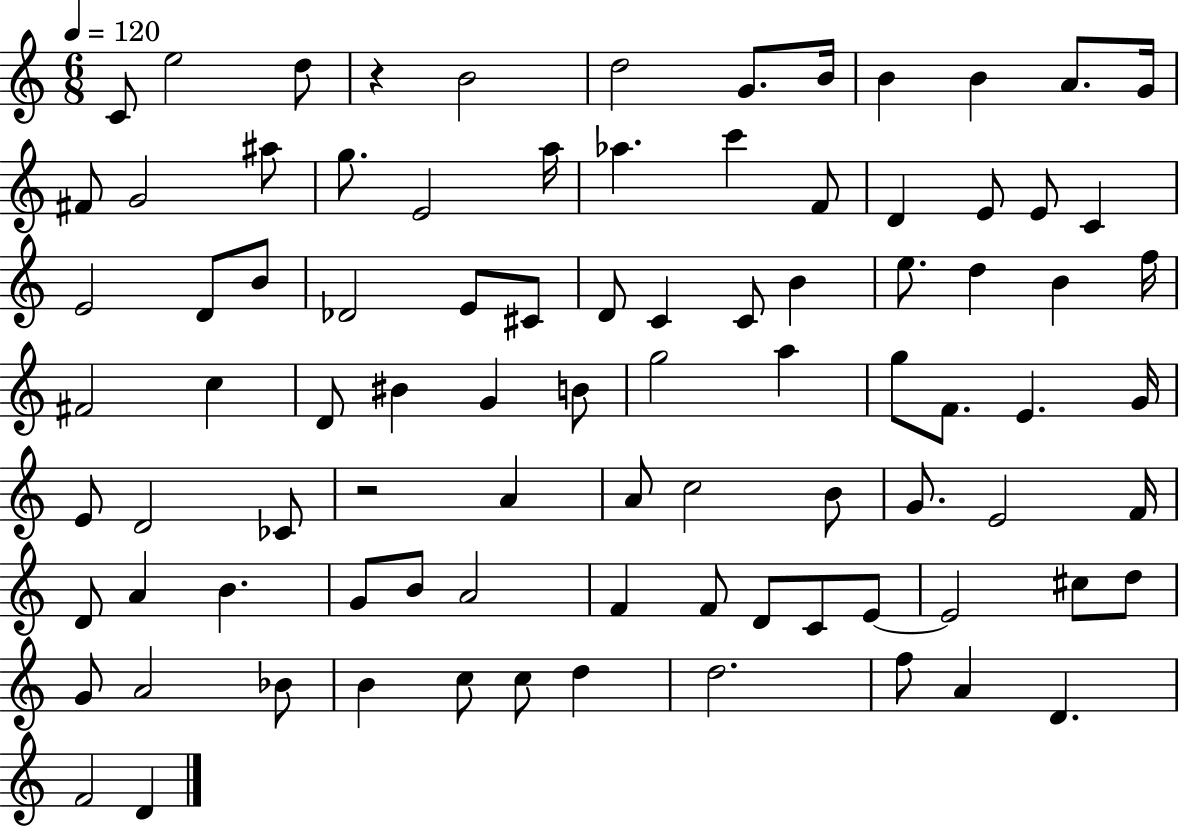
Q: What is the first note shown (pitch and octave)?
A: C4